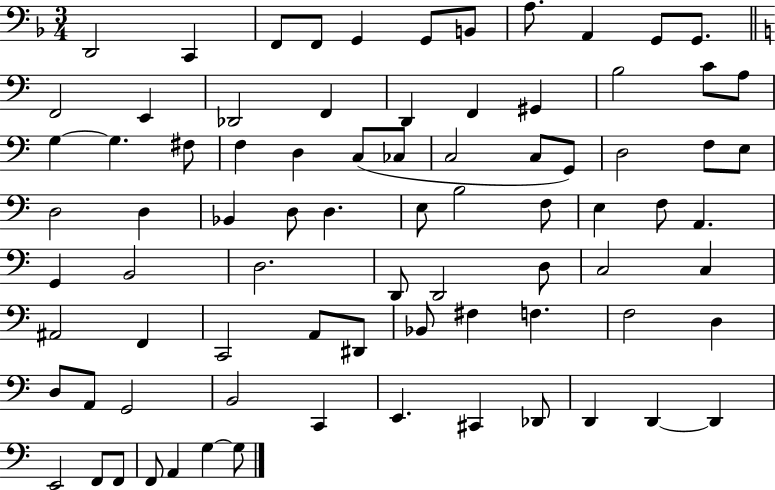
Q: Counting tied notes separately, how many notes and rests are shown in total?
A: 81